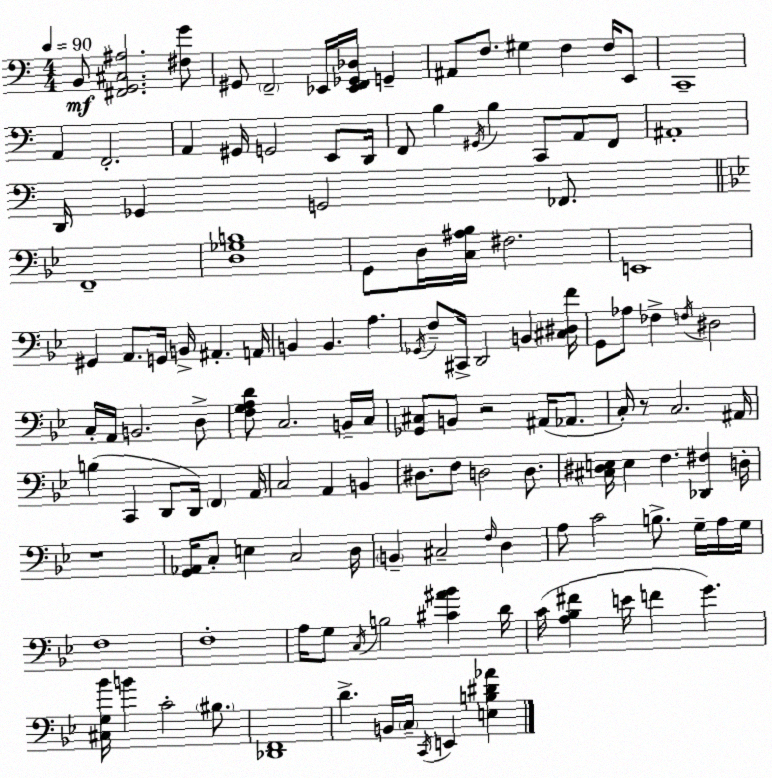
X:1
T:
M:4/4
L:1/8
Q:1/4=90
K:Am clef=bass
!mf!B,, [^F,,G,,^C,^A,]6 [^F,G] | ^G,, !tenuto!F,,4 _E,,/2 [_E,,F,,_G,,_D,]/2 !tenuto!=G,,2 | ^A,, F,3/2 ^G,2 F,2 F,/2 E,, | !tenuto!C,,8 |
A,,2 .F,,6 | A,,2 ^G,,/2 =G,,4 E,, D,,/2 | F,, B,2 {/^G,,/2} B,2 C,, A,, F,, | .^A,,8 |
D,,/2 _G,,2 =G,,4 _F,,3/2 ||
K:Gm clef=bass
!tenuto!F,,8 | [D,_G,=B,]8 | G,, D,/2 [C,^A,B,]/2 ^F,6 | =E,,8 |
^G,,2 A,,3/2 =G,,/2 !accent!=B,,/2 .^A,,3 =A,,/2 | =B,,2 =B,,3 A,3 | {/_G,,/2} !tenuto!F, !accent!^C,,/2 D,,4 =B,,2 [^C,^D,F]/2 | G,, _A, !accent!_F,2 {/=F,/2} ^D,4 |
.C,/2 A,,/2 =B,,6 !accent!D, | [F,G,A,D] C,6 !tenuto!=B,,/2 C,/2 | [_G,,^C,] =B,, z4 (^A,,/2 _A,,3/2 | .C,/2) z C,6 ^A,,/2 |
(=B,2 C,,2 D,, D,,/2) F,,2 A,,/2 | C,4 A,,2 =B,,2 | ^D,3/2 F, =D,4 =D,3/2 | [^C,^D,=E,]/2 =E,2 F,3 [_D,,^F,]2 .=D,/2 |
z8 | [G,,_A,,]/2 .C, =E,2 C,4 D,/2 | !tenuto!=B,,2 !tenuto!^C,4 {F,/2} D,2 | A, C4 !accent!=B,3/2 !tenuto!G,/2 A,/2 G,/2 |
F,8 | .F,8 | A,/2 G, {/C,/2} =B,4 [^C^A_B]2 D/2 | (C/2 [A,B,^F]2 =E/2 =F2 G3) |
[^C,G,B]/2 =B2 .=C4 ^B,3/2 | [_D,,F,,]8 | !accent!D3 =B,,/2 !tenuto!C,/2 {/C,,/2} =E,,2 [=E,=B,^D_A]2 |]